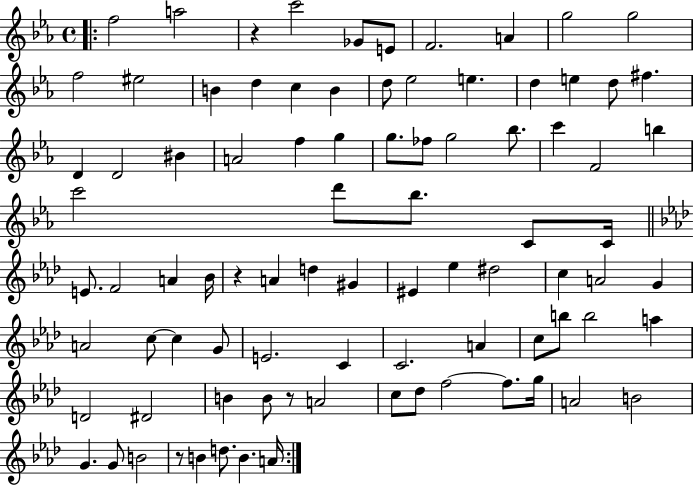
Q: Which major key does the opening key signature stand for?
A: Eb major